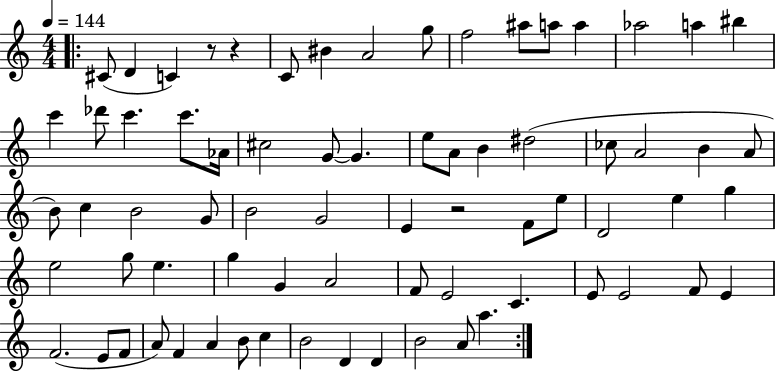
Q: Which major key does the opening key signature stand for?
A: C major